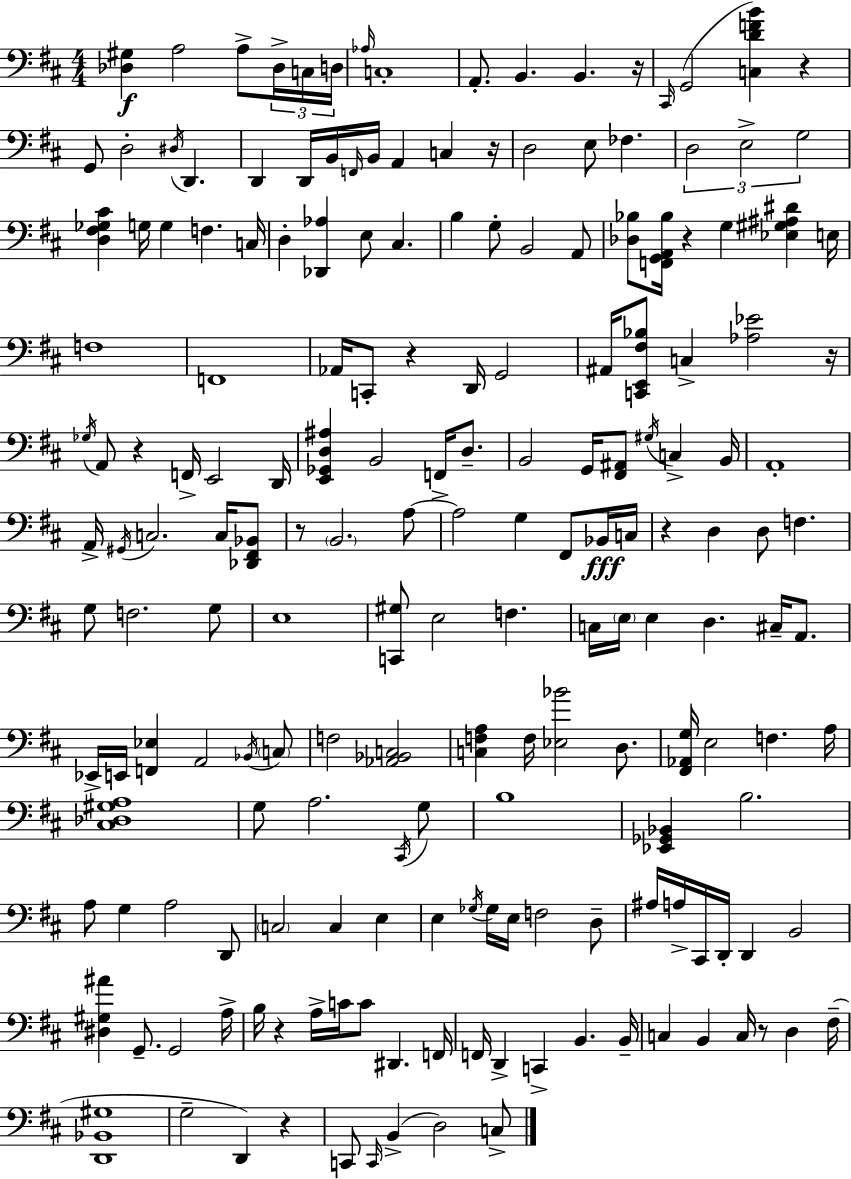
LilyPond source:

{
  \clef bass
  \numericTimeSignature
  \time 4/4
  \key d \major
  <des gis>4\f a2 a8-> \tuplet 3/2 { des16-> c16 d16 } | \grace { aes16 } c1-. | a,8.-. b,4. b,4. r16 | \grace { cis,16 }( g,2 <c d' f' b'>4) r4 | \break g,8 d2-. \acciaccatura { dis16 } d,4. | d,4 d,16 b,16 \grace { f,16 } b,16 a,4 c4 r16 | d2 e8 fes4. | \tuplet 3/2 { d2 e2-> g2 } | \break <d fis ges cis'>4 g16 g4 f4. c16 | d4-. <des, aes>4 e8 cis4. | b4 g8-. b,2 a,8 | <des bes>8 <f, g, a, bes>16 r4 g4 <ees gis ais dis'>4 e16 | \break f1 | f,1 | aes,16 c,8-. r4 d,16 g,2 | ais,16 <c, e, fis bes>8 c4-> <aes ees'>2 r16 | \break \acciaccatura { ges16 } a,8 r4 f,16-> e,2 d,16 | <e, ges, d ais>4 b,2 f,16-> d8.-- | b,2 g,16 <fis, ais,>8 \acciaccatura { gis16 } c4-> b,16 | a,1-. | \break a,16-> \acciaccatura { gis,16 } c2. c16 <des, fis, bes,>8 | r8 \parenthesize b,2. a8~ | a2 g4 fis,8 bes,16\fff c16 | r4 d4 d8 f4. | \break g8 f2. g8 | e1 | <c, gis>8 e2 f4. | c16 \parenthesize e16 e4 d4. cis16-- a,8. | \break ees,16-> e,16 <f, ees>4 a,2 \acciaccatura { bes,16 } \parenthesize c8 | f2 <aes, bes, c>2 | <c f a>4 f16 <ees bes'>2 d8. | <fis, aes, g>16 e2 f4. a16 | \break <cis des gis a>1 | g8 a2. \acciaccatura { cis,16 } g8 | b1 | <ees, ges, bes,>4 b2. | \break a8 g4 a2 d,8 | \parenthesize c2 c4 e4 | e4 \acciaccatura { ges16 } ges16 e16 f2 d8-- | ais16 a16-> cis,16 d,16-. d,4 b,2 | \break <dis gis ais'>4 g,8.-- g,2 a16-> | b16 r4 a16-> c'16 c'8 dis,4. f,16 | f,16 d,4-> c,4-> b,4. b,16-- | c4 b,4 c16 r8 d4 fis16--( | \break <d, bes, gis>1 | g2-- d,4) r4 | c,8 \grace { c,16 }( b,4-> d2) c8-> | \bar "|."
}